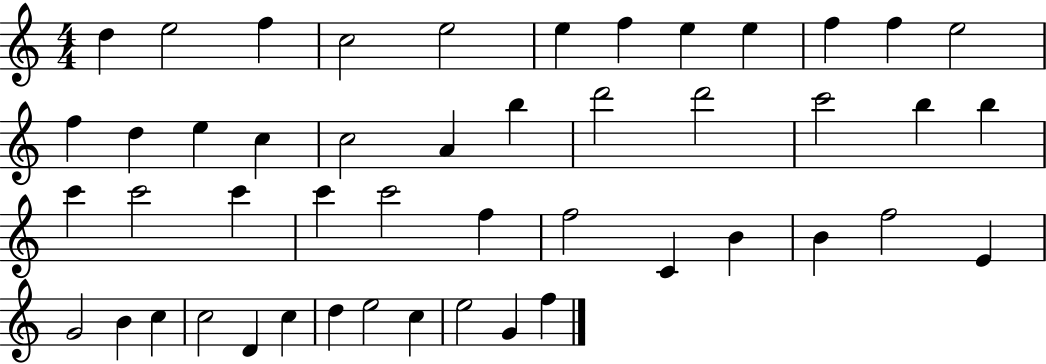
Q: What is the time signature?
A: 4/4